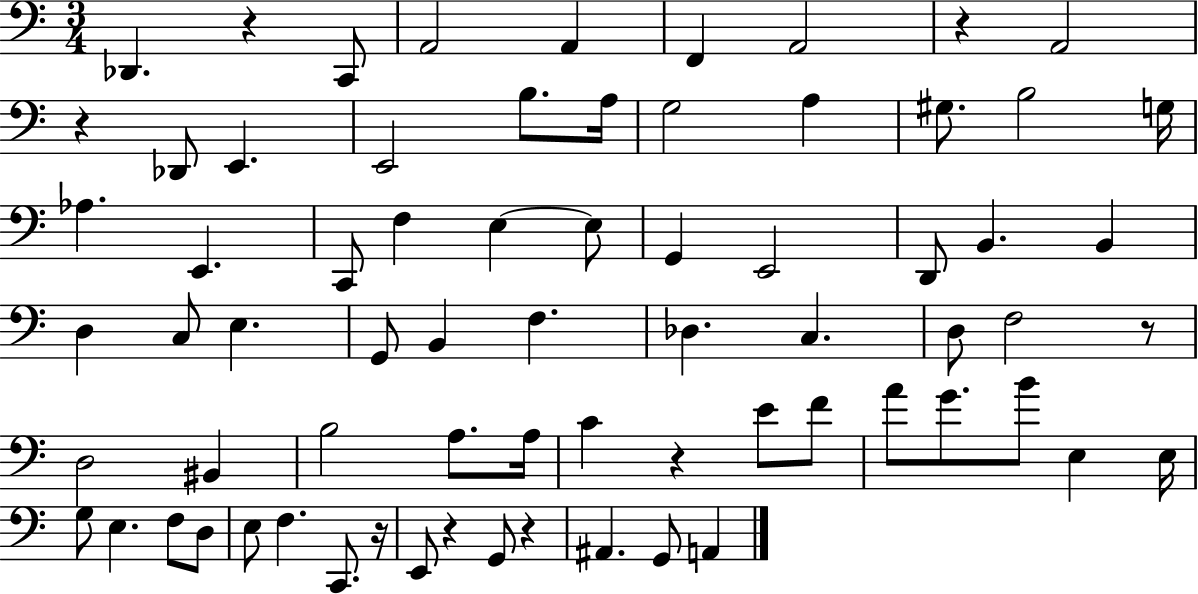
Db2/q. R/q C2/e A2/h A2/q F2/q A2/h R/q A2/h R/q Db2/e E2/q. E2/h B3/e. A3/s G3/h A3/q G#3/e. B3/h G3/s Ab3/q. E2/q. C2/e F3/q E3/q E3/e G2/q E2/h D2/e B2/q. B2/q D3/q C3/e E3/q. G2/e B2/q F3/q. Db3/q. C3/q. D3/e F3/h R/e D3/h B#2/q B3/h A3/e. A3/s C4/q R/q E4/e F4/e A4/e G4/e. B4/e E3/q E3/s G3/e E3/q. F3/e D3/e E3/e F3/q. C2/e. R/s E2/e R/q G2/e R/q A#2/q. G2/e A2/q